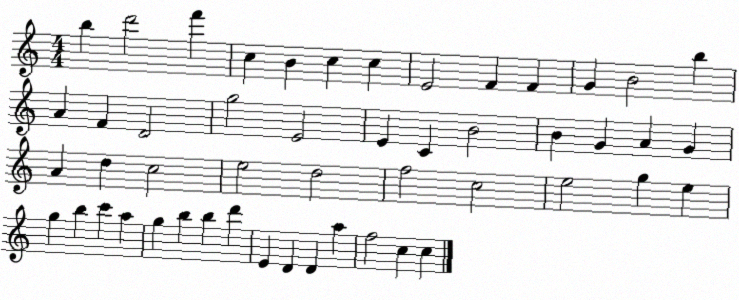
X:1
T:
M:4/4
L:1/8
K:C
b2 d'4 f'2 | c2 B2 c2 c2 | E4 F2 F2 | G2 B4 b2 |
A2 F2 D4 | g4 E4 | E2 C2 B4 | B2 G2 A2 G2 |
A2 d2 c4 | e4 d4 | f4 c4 | e4 g2 e2 |
g2 b2 c'2 a2 | g2 b2 b2 d'2 | E2 D2 D2 a2 | f4 c2 c2 |]